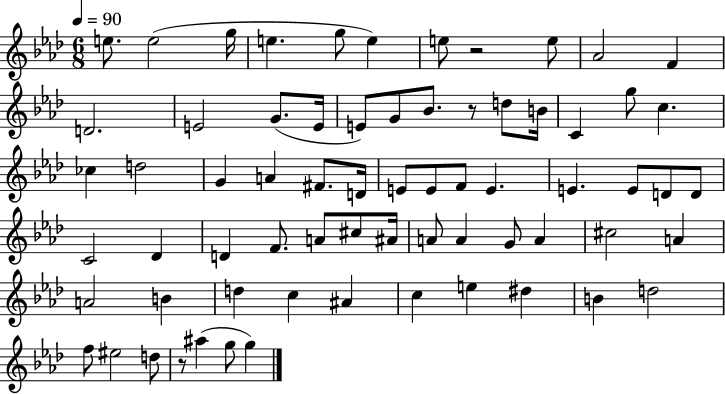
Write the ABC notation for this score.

X:1
T:
M:6/8
L:1/8
Q:1/4=90
K:Ab
=e3/2 (=e4 g/2 | =e3 g =e2) | =e z4 =e | A4 F2 |
=D6 | =E4 (G3/2 =E/2 | =E) G B3/2 z =d =B/2 | C2 g c3 |
_c2 =d4 | G2 =A2 ^F3/2 =D/2 | =E =E F =E3 | =E3 =E =D =D |
C4 D2 | =D2 F3/2 =A ^c ^A/2 | =A =A2 G =A2 | ^c4 =A2 |
=A4 =B2 | =d2 c2 ^A2 | c2 =e2 ^d2 | =B2 =d4 |
f ^e4 =d | z (^a2 g g2) |]